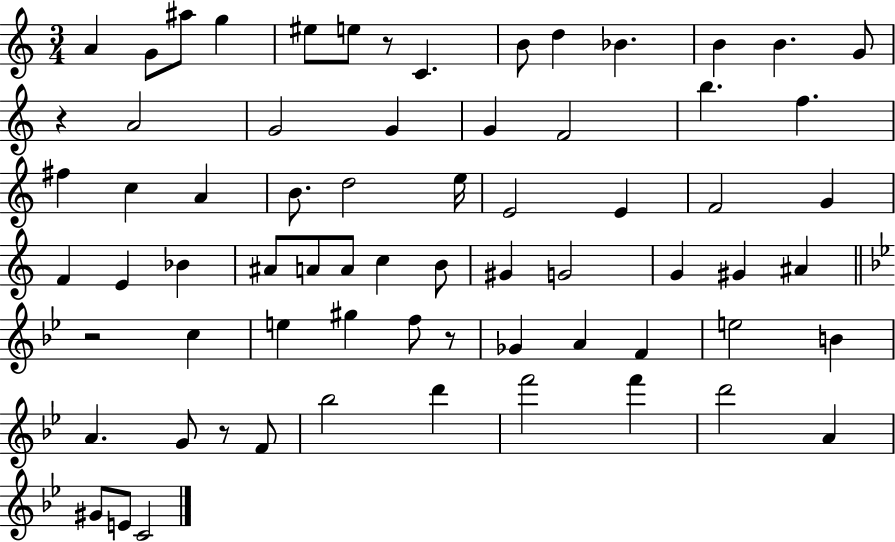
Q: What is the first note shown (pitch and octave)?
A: A4